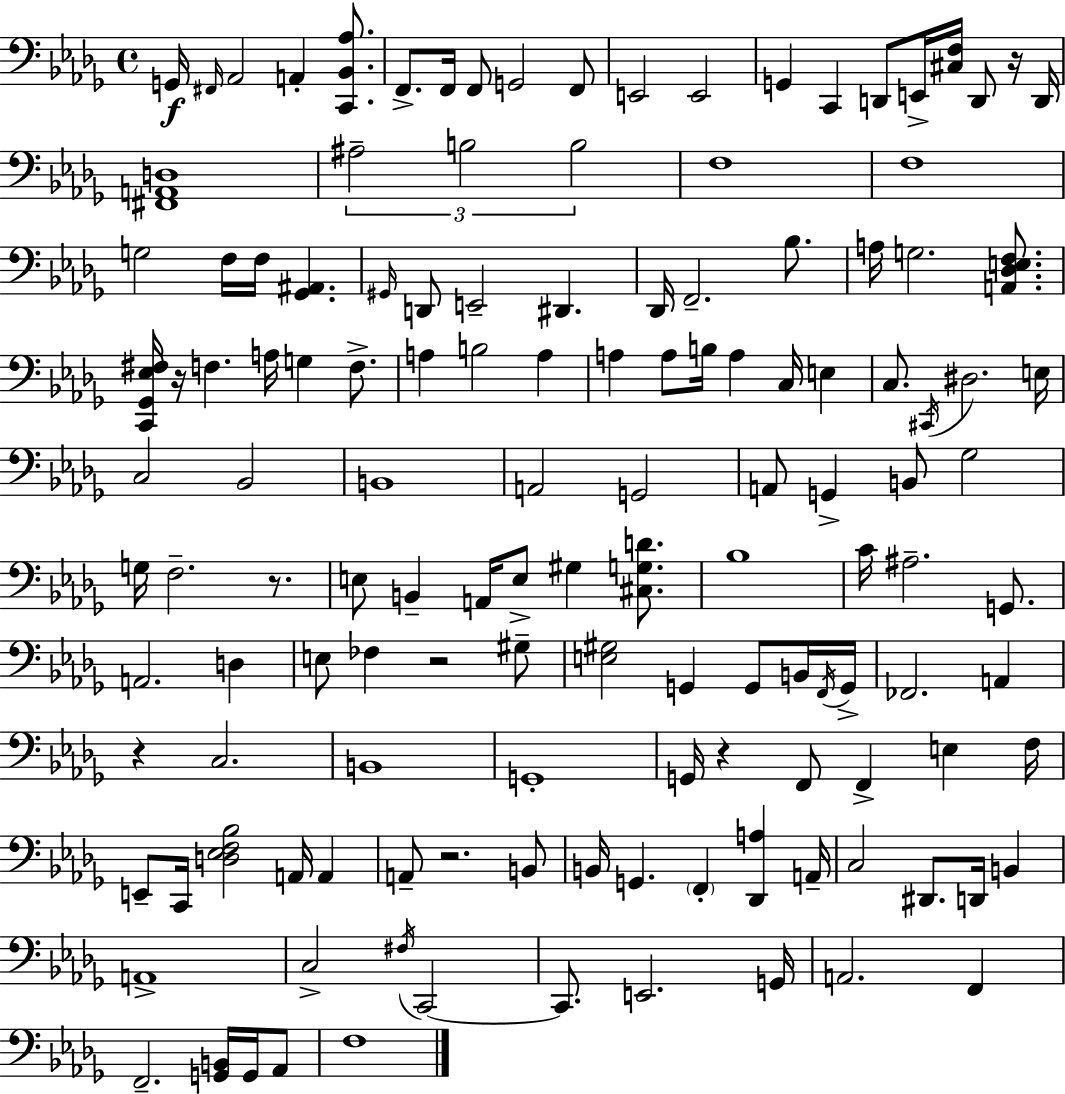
{
  \clef bass
  \time 4/4
  \defaultTimeSignature
  \key bes \minor
  g,16\f \grace { fis,16 } aes,2 a,4-. <c, bes, aes>8. | f,8.-> f,16 f,8 g,2 f,8 | e,2 e,2 | g,4 c,4 d,8 e,16-> <cis f>16 d,8 r16 d,16 | \break <fis, a, d>1 | \tuplet 3/2 { ais2-- b2 b2 } | f1 | f1 | \break g2 f16 f16 <ges, ais,>4. | \grace { gis,16 } d,8 e,2-- dis,4. | des,16 f,2.-- bes8. | a16 g2. <a, des e f>8. | \break <c, ges, ees fis>16 r16 f4. a16 g4 f8.-> | a4 b2 a4 | a4 a8 b16 a4 c16 e4 | c8. \acciaccatura { cis,16 } dis2. e16 | \break c2 bes,2 | b,1 | a,2 g,2 | a,8 g,4-> b,8 ges2 | \break g16 f2.-- r8. | e8 b,4-- a,16 e8-> gis4 <cis g d'>8. | bes1 | c'16 ais2.-- g,8. | \break a,2. d4 | e8 fes4 r2 gis8-- | <e gis>2 g,4 g,8 b,16 \acciaccatura { f,16 } g,16-> | fes,2. a,4 | \break r4 c2. | b,1 | g,1-. | g,16 r4 f,8 f,4-> e4 f16 | \break e,8-- c,16 <d ees f bes>2 a,16 a,4 | a,8-- r2. b,8 | b,16 g,4. \parenthesize f,4-. <des, a>4 a,16-- | c2 dis,8. d,16 b,4 | \break a,1-> | c2-> \acciaccatura { fis16 } c,2~ | c,8. e,2. g,16 | a,2. f,4 | \break f,2.-- <g, b,>16 g,16 aes,8 | f1 | \bar "|."
}